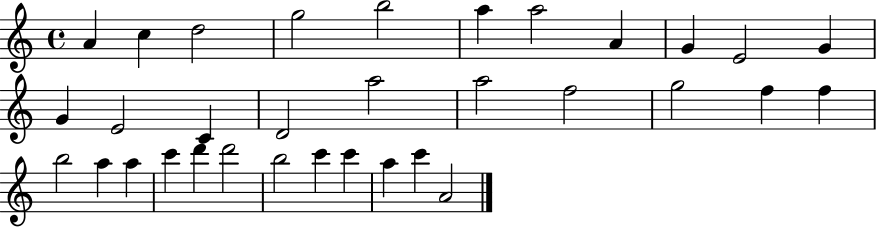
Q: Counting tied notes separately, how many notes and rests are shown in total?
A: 33